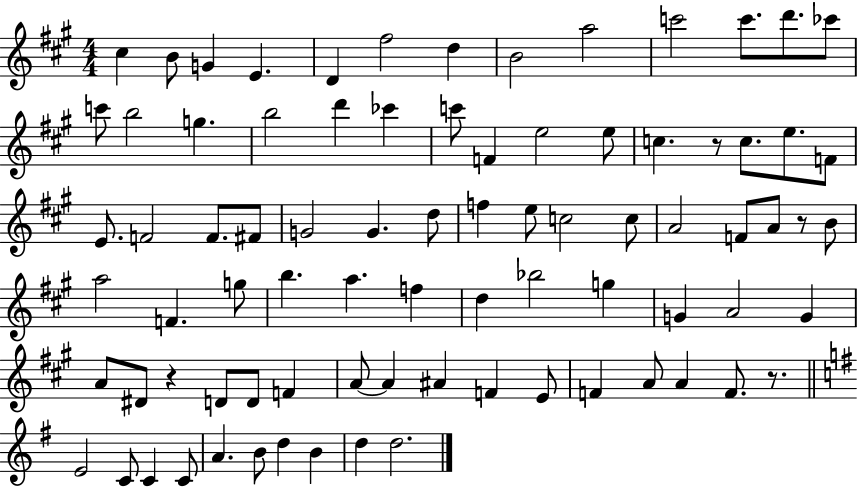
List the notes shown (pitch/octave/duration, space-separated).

C#5/q B4/e G4/q E4/q. D4/q F#5/h D5/q B4/h A5/h C6/h C6/e. D6/e. Cb6/e C6/e B5/h G5/q. B5/h D6/q Cb6/q C6/e F4/q E5/h E5/e C5/q. R/e C5/e. E5/e. F4/e E4/e. F4/h F4/e. F#4/e G4/h G4/q. D5/e F5/q E5/e C5/h C5/e A4/h F4/e A4/e R/e B4/e A5/h F4/q. G5/e B5/q. A5/q. F5/q D5/q Bb5/h G5/q G4/q A4/h G4/q A4/e D#4/e R/q D4/e D4/e F4/q A4/e A4/q A#4/q F4/q E4/e F4/q A4/e A4/q F4/e. R/e. E4/h C4/e C4/q C4/e A4/q. B4/e D5/q B4/q D5/q D5/h.